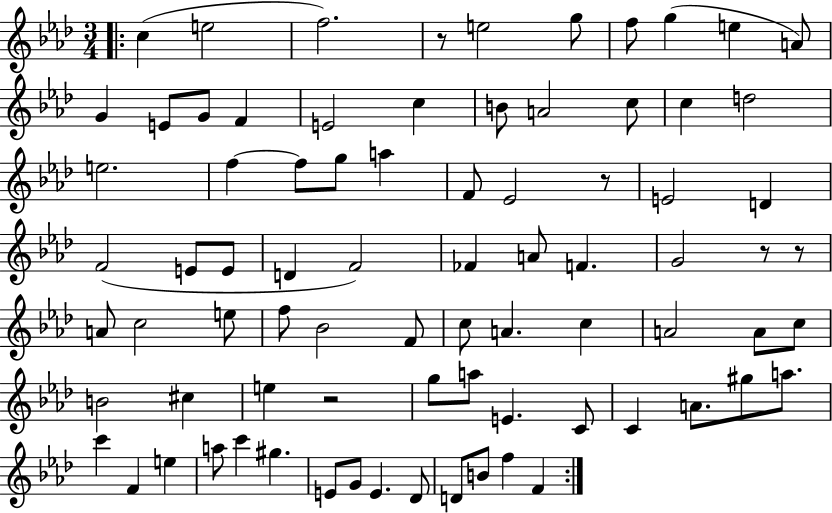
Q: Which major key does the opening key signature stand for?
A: Ab major